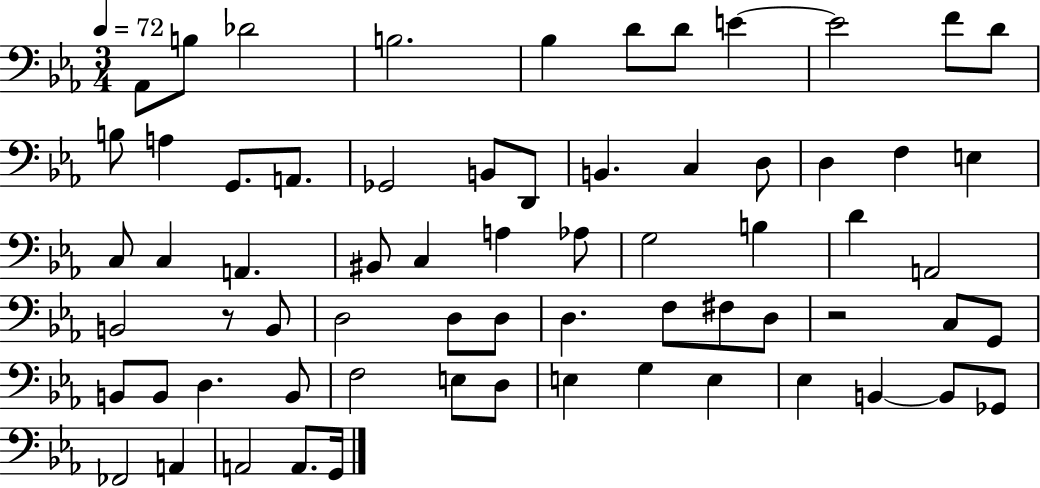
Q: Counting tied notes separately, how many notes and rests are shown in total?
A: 67